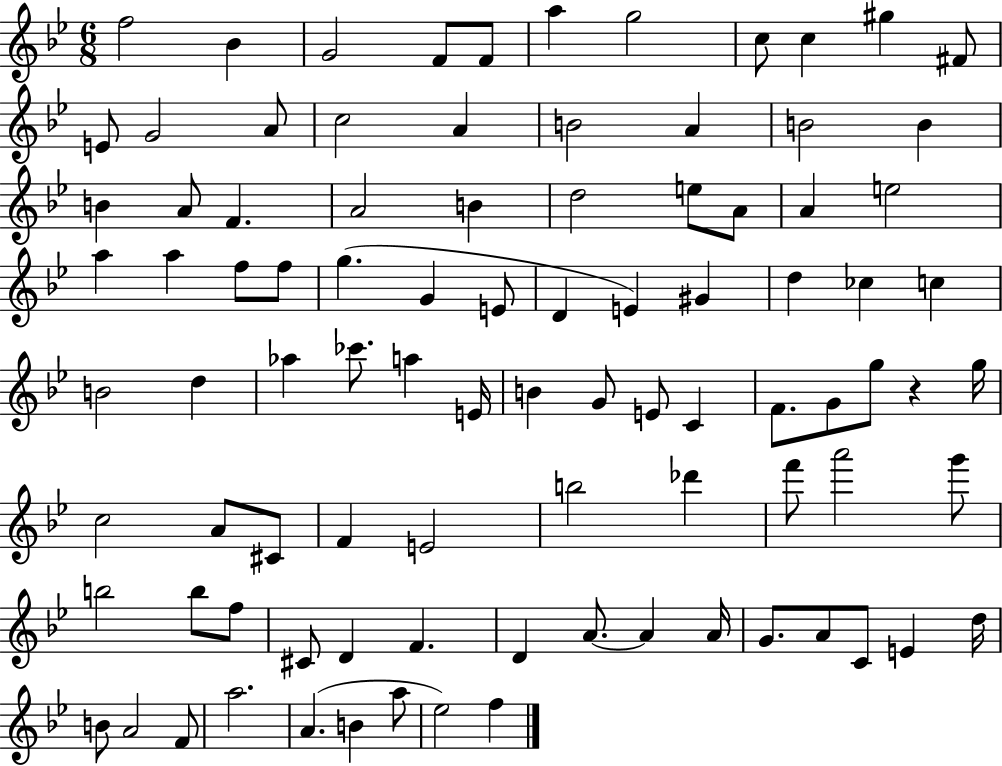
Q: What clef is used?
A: treble